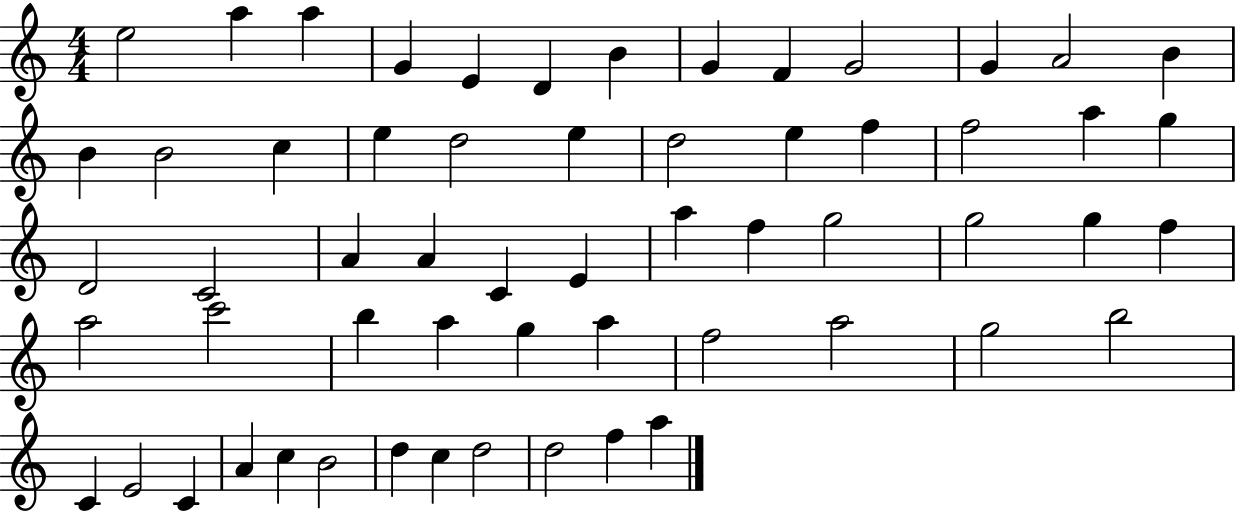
{
  \clef treble
  \numericTimeSignature
  \time 4/4
  \key c \major
  e''2 a''4 a''4 | g'4 e'4 d'4 b'4 | g'4 f'4 g'2 | g'4 a'2 b'4 | \break b'4 b'2 c''4 | e''4 d''2 e''4 | d''2 e''4 f''4 | f''2 a''4 g''4 | \break d'2 c'2 | a'4 a'4 c'4 e'4 | a''4 f''4 g''2 | g''2 g''4 f''4 | \break a''2 c'''2 | b''4 a''4 g''4 a''4 | f''2 a''2 | g''2 b''2 | \break c'4 e'2 c'4 | a'4 c''4 b'2 | d''4 c''4 d''2 | d''2 f''4 a''4 | \break \bar "|."
}